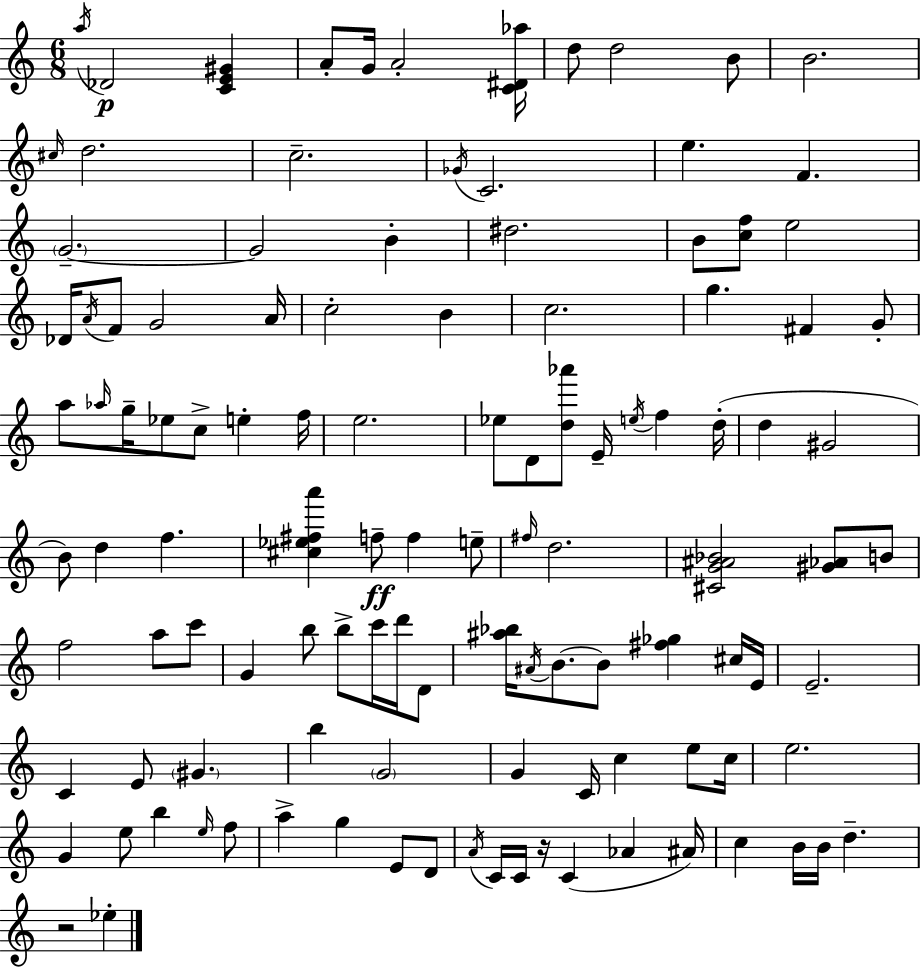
{
  \clef treble
  \numericTimeSignature
  \time 6/8
  \key a \minor
  \acciaccatura { a''16 }\p des'2 <c' e' gis'>4 | a'8-. g'16 a'2-. <c' dis' aes''>16 | d''8 d''2 b'8 | b'2. | \break \grace { cis''16 } d''2. | c''2.-- | \acciaccatura { ges'16 } c'2. | e''4. f'4. | \break \parenthesize g'2.--~ | g'2 b'4-. | dis''2. | b'8 <c'' f''>8 e''2 | \break des'16 \acciaccatura { a'16 } f'8 g'2 a'16 | c''2-. b'4 | c''2. | g''4. fis'4 g'8-. | \break a''8 \grace { aes''16 } g''16-- ees''8 c''8-> e''4-. f''16 | e''2. | ees''8 d'8 <d'' aes'''>8 e'16-- \acciaccatura { e''16 } f''4 d''16-.( | d''4 gis'2 | \break b'8) d''4 f''4. | <cis'' ees'' fis'' a'''>4 f''8--\ff f''4 e''8-- | \grace { fis''16 } d''2. | <cis' g' ais' bes'>2 <gis' aes'>8 b'8 | \break f''2 a''8 c'''8 | g'4 b''8 b''8-> c'''16 d'''16 d'8 | <ais'' bes''>16 \acciaccatura { ais'16 } b'8.~ b'8 <fis'' ges''>4 cis''16 e'16 | e'2.-- | \break c'4 e'8 \parenthesize gis'4. | b''4 \parenthesize g'2 | g'4 c'16 c''4 e''8 c''16 | e''2. | \break g'4 e''8 b''4 \grace { e''16 } f''8 | a''4-> g''4 e'8 d'8 | \acciaccatura { a'16 } c'16 c'16 r16 c'4( aes'4 ais'16) | c''4 b'16 b'16 d''4.-- | \break r2 ees''4-. | \bar "|."
}